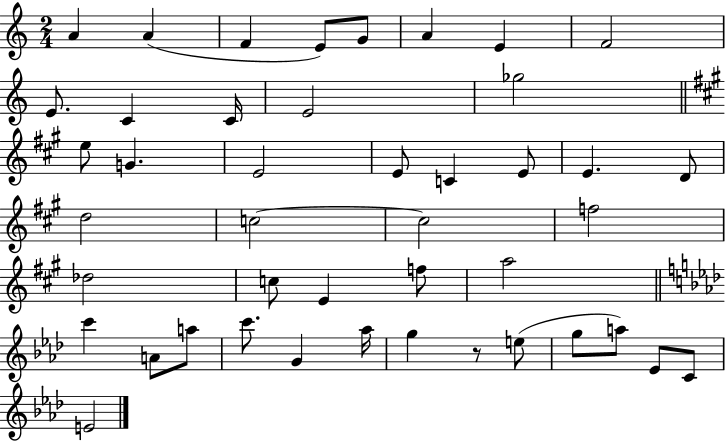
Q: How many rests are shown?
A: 1